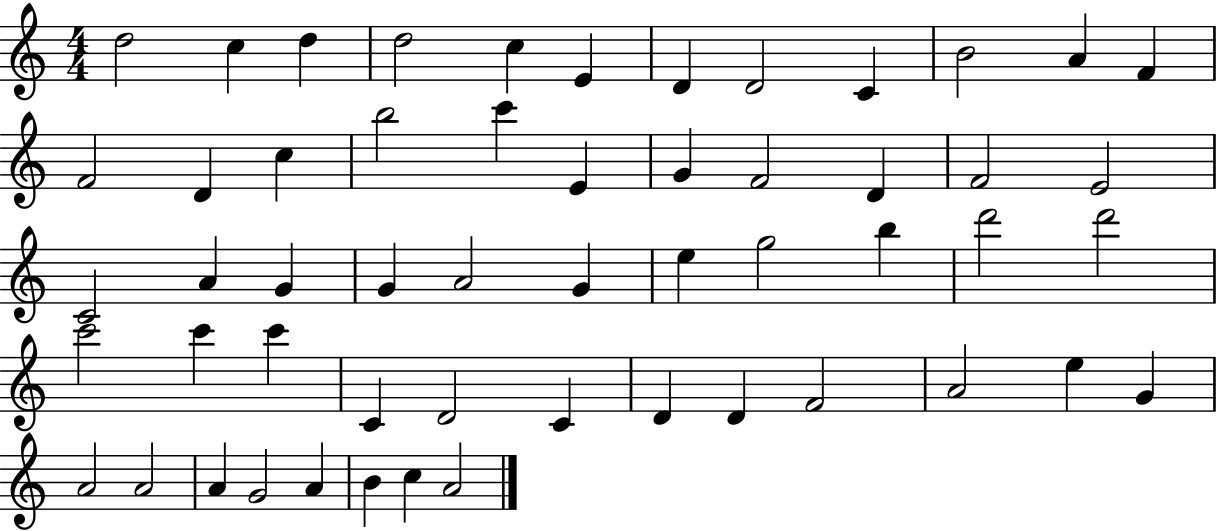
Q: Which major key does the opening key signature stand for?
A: C major